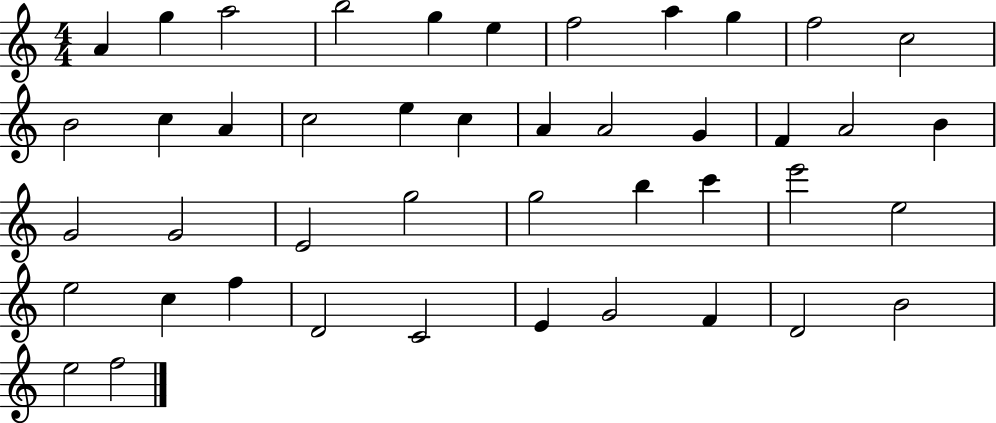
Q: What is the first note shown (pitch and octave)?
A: A4